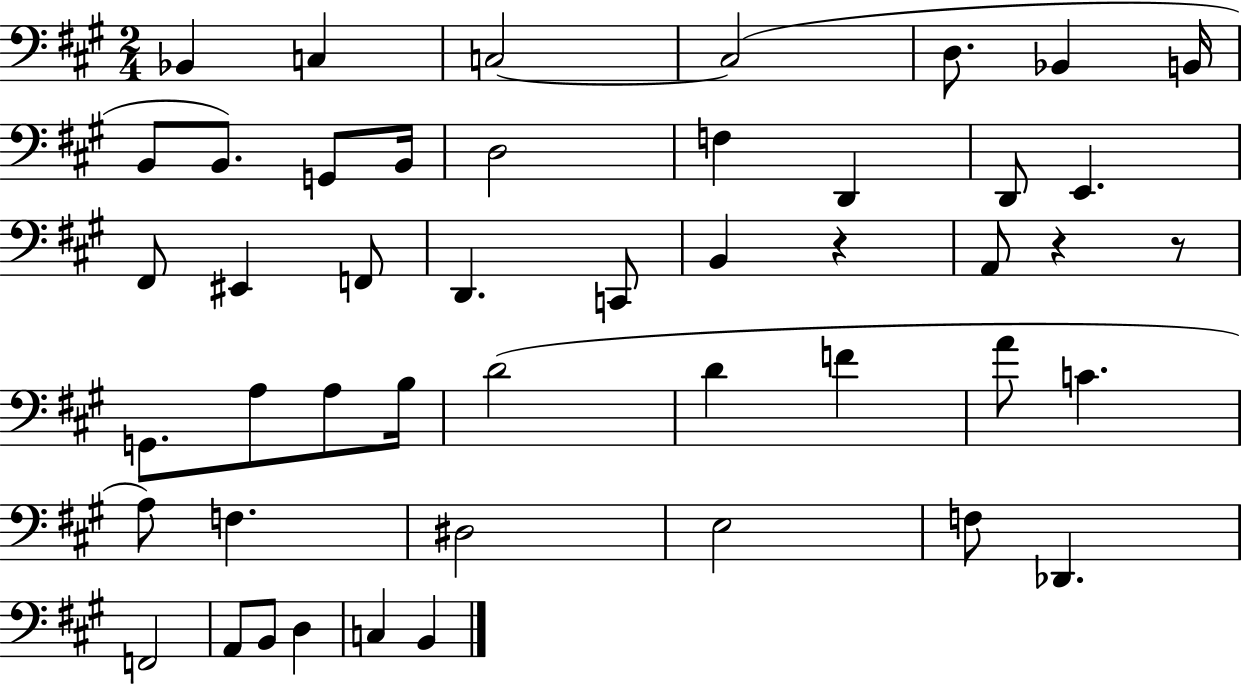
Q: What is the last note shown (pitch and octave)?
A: B2